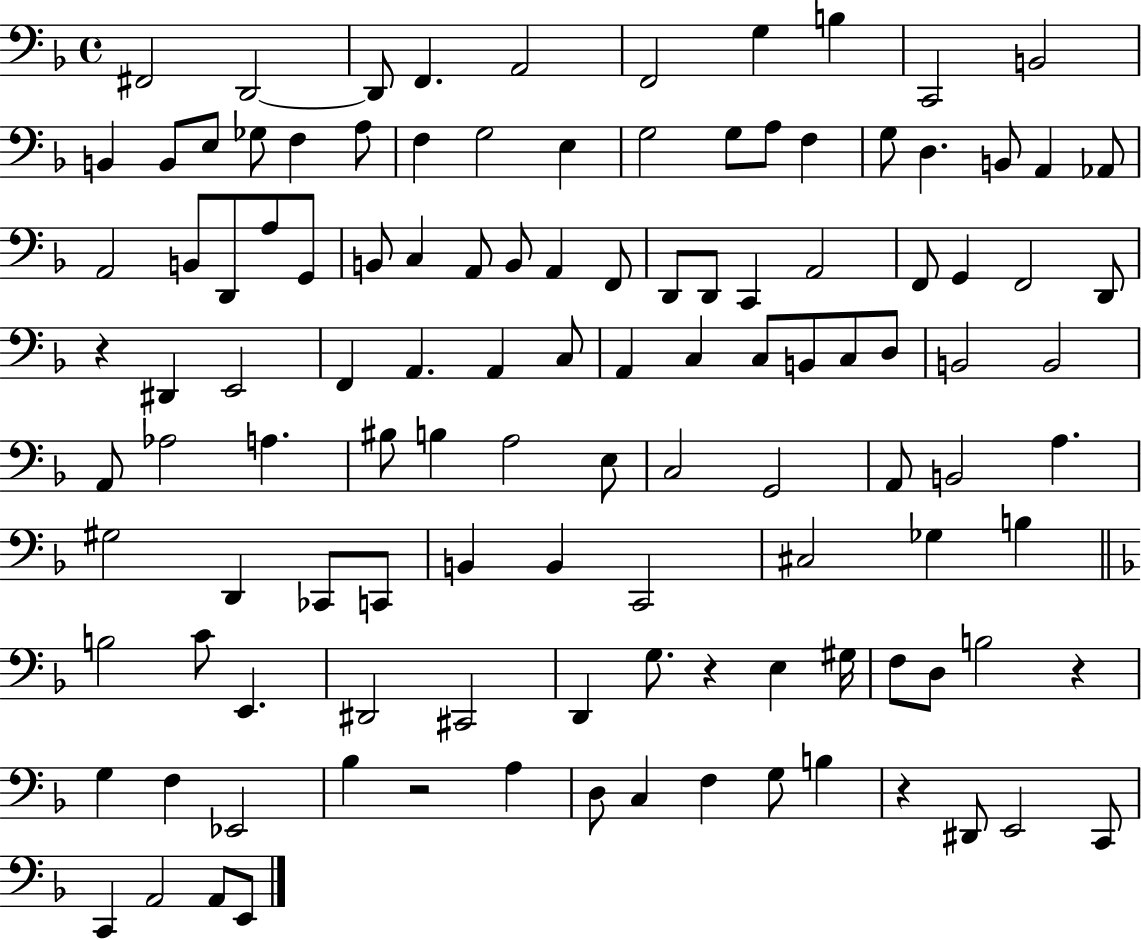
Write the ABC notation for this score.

X:1
T:
M:C
L:1/8
K:F clef=bass
^F,,4 D,,4- | D,, F,,3 A,,4 | F,,4 G,2 =B,2 | C,,4 =B,,4 |
=B,,2 =B,, E, _G, F,2 A, | F,2 G,4 E,2 | G,4 G, A, F,2 | G, D,3 =B,, A,,2 _A,, |
A,,4 =B,, D,, A, G,, | =B,, C,2 A,, =B,, A,,2 F,, | D,, D,, C,,2 A,,4 | F,, G,,2 F,,4 D,, |
z2 ^D,,2 E,,4 | F,,2 A,,3 A,,2 C, | A,,2 C,2 C, =B,, C, D, | =B,,4 =B,,4 |
A,, _A,4 =A,3 | ^B, =B,2 A,4 E, | C,4 G,,4 | A,, =B,,4 A,3 |
^G,4 D,,2 _C,, =C,, | =B,,2 =B,,2 C,,4 | ^C,4 _G,2 =B,2 ||
K:F clef=bass
=B,4 C E,,3 | ^D,,4 ^C,,4 | D,,2 G,3/2 z2 E,2 ^G,/2 | F, D, =B,4 z2 |
G,2 F,2 _E,,4 | B,2 z4 A,2 | D, C,2 F,2 G, =B,2 | z2 ^D,, E,,4 C,, |
C,,2 A,,4 A,, E,, |]